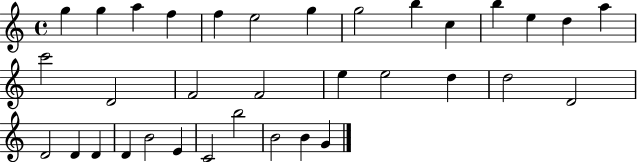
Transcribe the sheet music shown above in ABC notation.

X:1
T:
M:C
L:1/8
K:C
g2 g2 a2 f2 | f2 e4 g2 | g4 b2 c2 | b2 e2 d2 a2 |
c'4 D4 | F4 F4 | e2 e4 d2 | d4 D4 |
D4 D2 D2 | D2 B4 E2 | C4 b4 | B4 B2 G2 |]